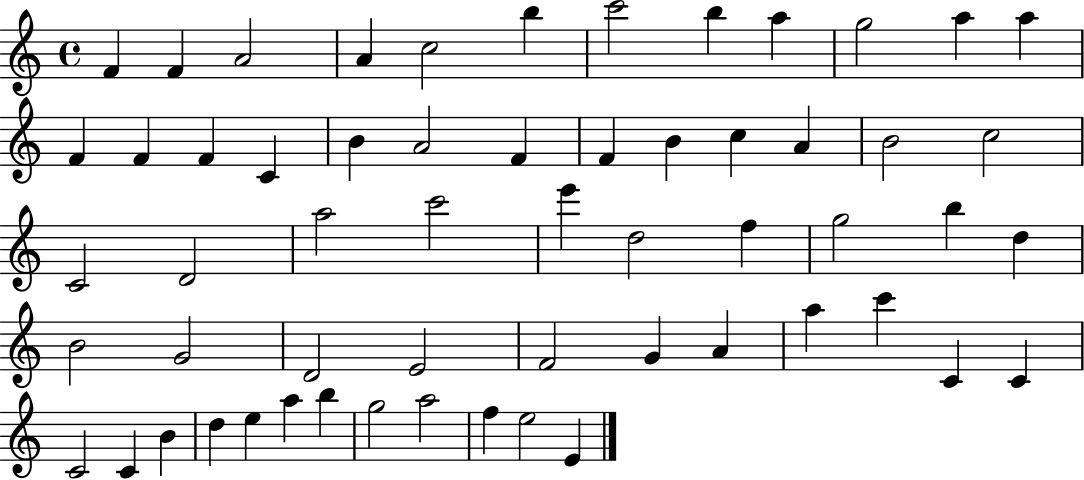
F4/q F4/q A4/h A4/q C5/h B5/q C6/h B5/q A5/q G5/h A5/q A5/q F4/q F4/q F4/q C4/q B4/q A4/h F4/q F4/q B4/q C5/q A4/q B4/h C5/h C4/h D4/h A5/h C6/h E6/q D5/h F5/q G5/h B5/q D5/q B4/h G4/h D4/h E4/h F4/h G4/q A4/q A5/q C6/q C4/q C4/q C4/h C4/q B4/q D5/q E5/q A5/q B5/q G5/h A5/h F5/q E5/h E4/q